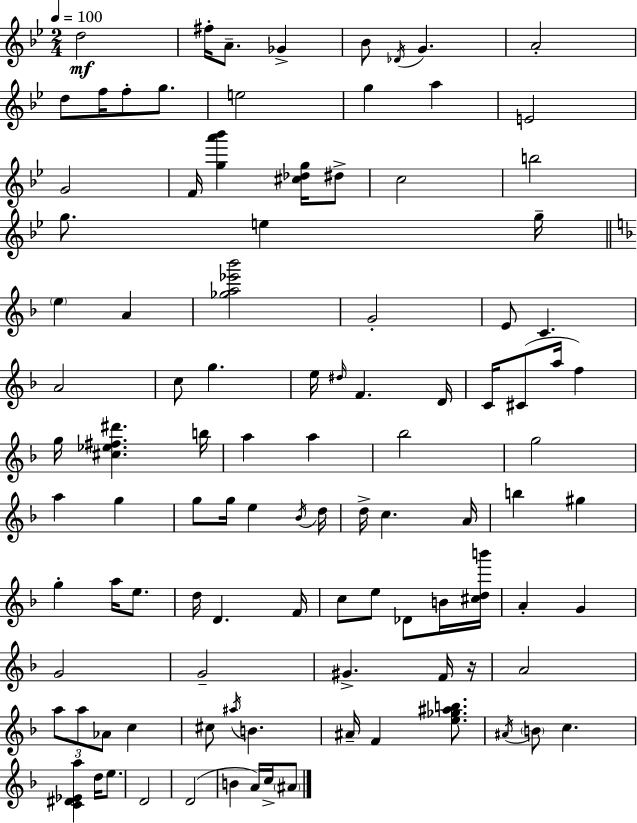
D5/h F#5/s A4/e. Gb4/q Bb4/e {Db4/s} G4/q. A4/h D5/e F5/s F5/e G5/e. E5/h G5/q A5/q E4/h G4/h F4/s [G5,A6,Bb6]/q [C#5,Db5,G5]/s D#5/e C5/h B5/h G5/e. E5/q G5/s E5/q A4/q [Gb5,A5,Eb6,Bb6]/h G4/h E4/e C4/q. A4/h C5/e G5/q. E5/s {D#5/s} F4/q. D4/s C4/s C#4/e A5/s F5/q G5/s [C#5,Eb5,F#5,D#6]/q. B5/s A5/q A5/q Bb5/h G5/h A5/q G5/q G5/e G5/s E5/q {Bb4/s} D5/s D5/s C5/q. A4/s B5/q G#5/q G5/q A5/s E5/e. D5/s D4/q. F4/s C5/e E5/e Db4/e B4/s [C#5,D5,B6]/s A4/q G4/q G4/h G4/h G#4/q. F4/s R/s A4/h 3(A5/e A5/e Ab4/e) C5/q C#5/e {A#5/s} B4/q. A#4/s F4/q [E5,Gb5,A#5,B5]/e. {A#4/s} B4/e C5/q. [C4,D#4,Eb4,A5]/q D5/s E5/e. D4/h D4/h B4/q A4/s C5/s A#4/e